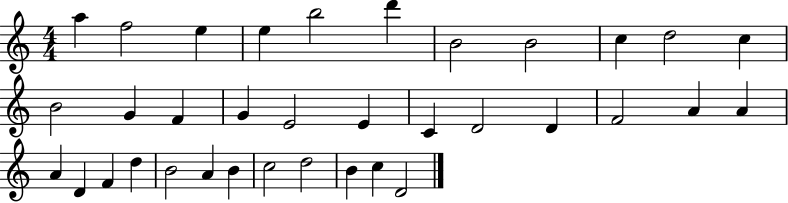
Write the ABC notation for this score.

X:1
T:
M:4/4
L:1/8
K:C
a2 f4 e2 | e2 b4 d'2 | B4 B4 | c2 d4 c2 |
B4 G2 F2 | G2 E4 E2 | C2 D4 D2 | F4 A2 A2 |
A2 D2 F2 d2 | B4 A2 B2 | c4 d4 | B2 c2 D4 |]